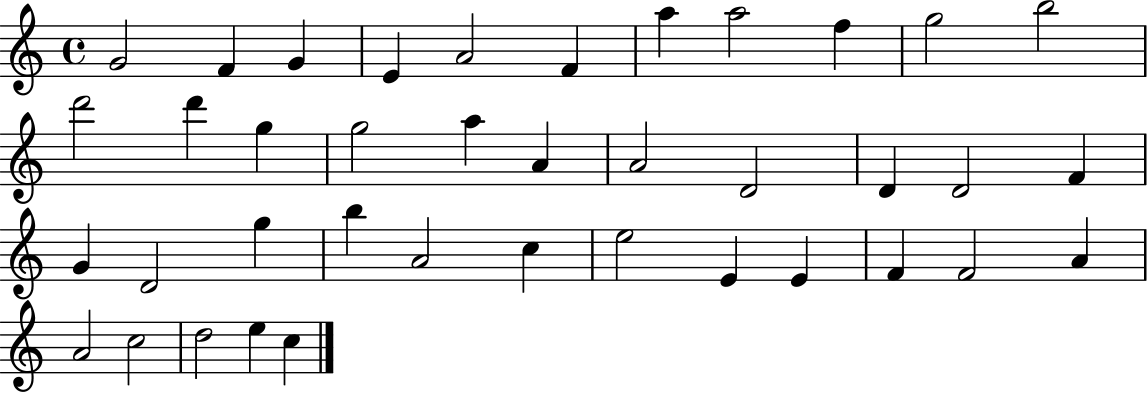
{
  \clef treble
  \time 4/4
  \defaultTimeSignature
  \key c \major
  g'2 f'4 g'4 | e'4 a'2 f'4 | a''4 a''2 f''4 | g''2 b''2 | \break d'''2 d'''4 g''4 | g''2 a''4 a'4 | a'2 d'2 | d'4 d'2 f'4 | \break g'4 d'2 g''4 | b''4 a'2 c''4 | e''2 e'4 e'4 | f'4 f'2 a'4 | \break a'2 c''2 | d''2 e''4 c''4 | \bar "|."
}